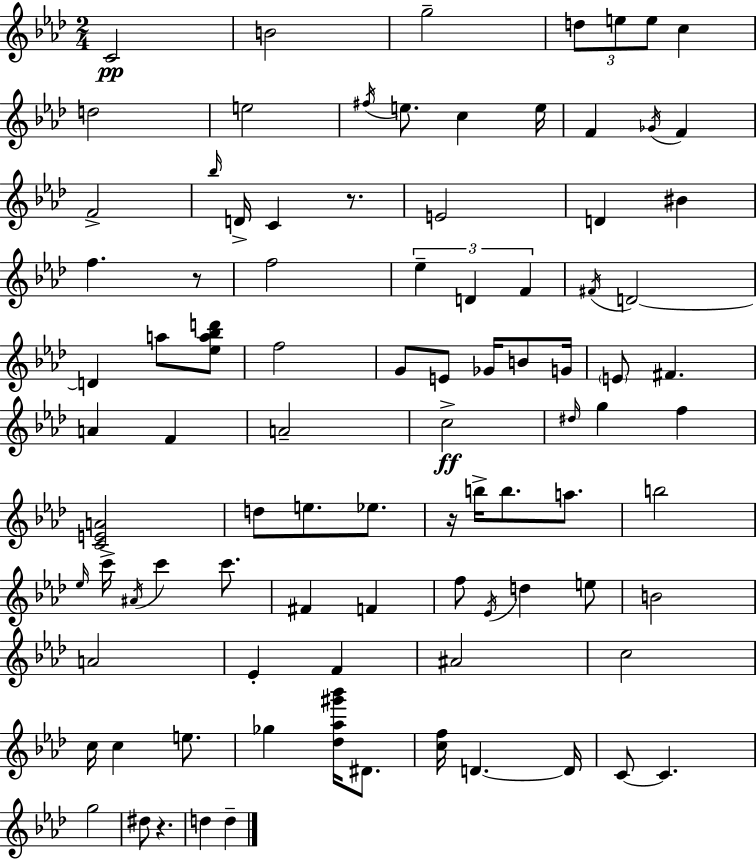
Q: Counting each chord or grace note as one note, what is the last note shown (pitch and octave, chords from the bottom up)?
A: D5